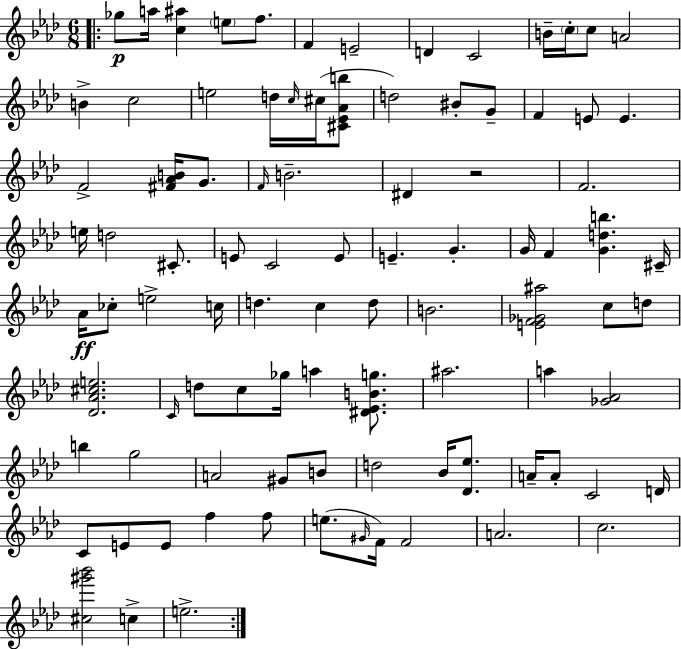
Gb5/e A5/s [C5,A#5]/q E5/e F5/e. F4/q E4/h D4/q C4/h B4/s C5/s C5/e A4/h B4/q C5/h E5/h D5/s {C5/s} C#5/s [C#4,Eb4,Ab4,B5]/e D5/h B#4/e G4/e F4/q E4/e E4/q. F4/h [F#4,Ab4,B4]/s G4/e. {F4/s} B4/h. D#4/q R/h F4/h. E5/s D5/h C#4/e. E4/e C4/h E4/e E4/q. G4/q. G4/s F4/q [G4,D5,B5]/q. C#4/s Ab4/s Cb5/e E5/h C5/s D5/q. C5/q D5/e B4/h. [E4,F4,Gb4,A#5]/h C5/e D5/e [Db4,Ab4,C#5,E5]/h. {C4/s} D5/e C5/e Gb5/s A5/q [D#4,Eb4,B4,G5]/e. A#5/h. A5/q [Gb4,Ab4]/h B5/q G5/h A4/h G#4/e B4/e D5/h Bb4/s [Db4,Eb5]/e. A4/s A4/e C4/h D4/s C4/e E4/e E4/e F5/q F5/e E5/e. {G#4/s} F4/s F4/h A4/h. C5/h. [C#5,G#6,Bb6]/h C5/q E5/h.